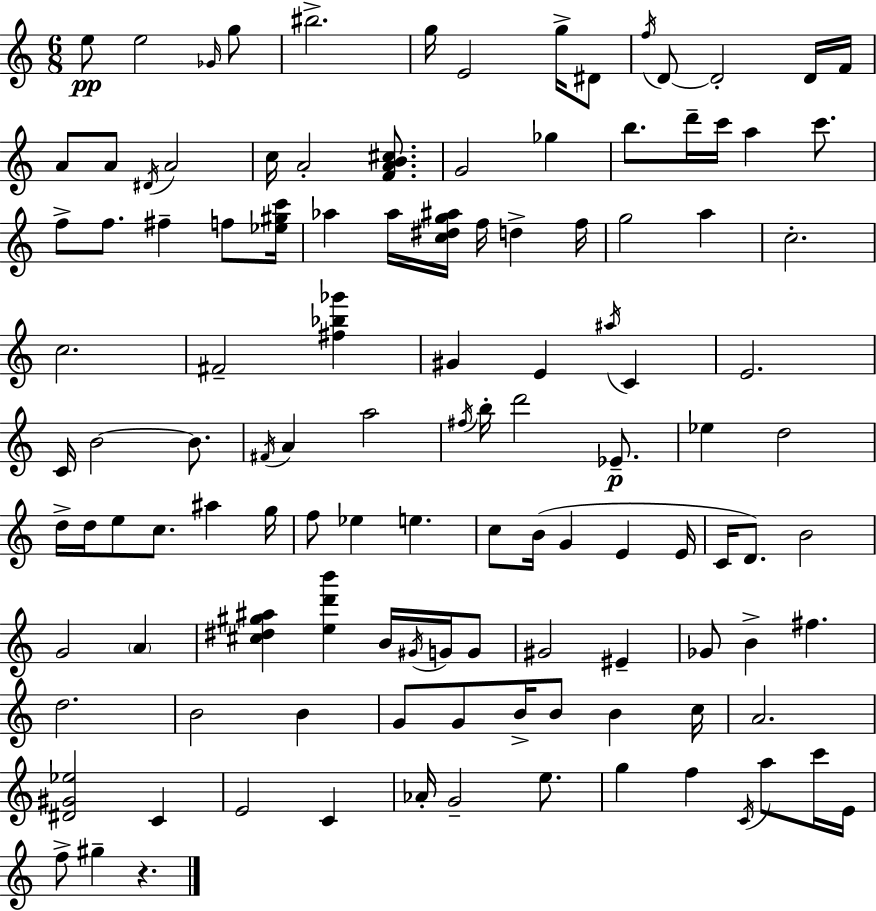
E5/e E5/h {Gb4/s} G5/e B#5/h. G5/s E4/h G5/s D#4/e {F5/s} D4/e D4/h D4/s F4/s A4/e A4/e {D#4/s} A4/h C5/s A4/h [F4,A4,B4,C#5]/e. G4/h Gb5/q B5/e. D6/s C6/s A5/q C6/e. F5/e F5/e. F#5/q F5/e [Eb5,G#5,C6]/s Ab5/q Ab5/s [C5,D#5,G5,A#5]/s F5/s D5/q F5/s G5/h A5/q C5/h. C5/h. F#4/h [F#5,Bb5,Gb6]/q G#4/q E4/q {A#5/s} C4/q E4/h. C4/s B4/h B4/e. {F#4/s} A4/q A5/h {F#5/s} B5/s D6/h Eb4/e. Eb5/q D5/h D5/s D5/s E5/e C5/e. A#5/q G5/s F5/e Eb5/q E5/q. C5/e B4/s G4/q E4/q E4/s C4/s D4/e. B4/h G4/h A4/q [C#5,D#5,G#5,A#5]/q [E5,D6,B6]/q B4/s {G#4/s} G4/s G4/e G#4/h E#4/q Gb4/e B4/q F#5/q. D5/h. B4/h B4/q G4/e G4/e B4/s B4/e B4/q C5/s A4/h. [D#4,G#4,Eb5]/h C4/q E4/h C4/q Ab4/s G4/h E5/e. G5/q F5/q {C4/s} A5/e C6/s E4/s F5/e G#5/q R/q.